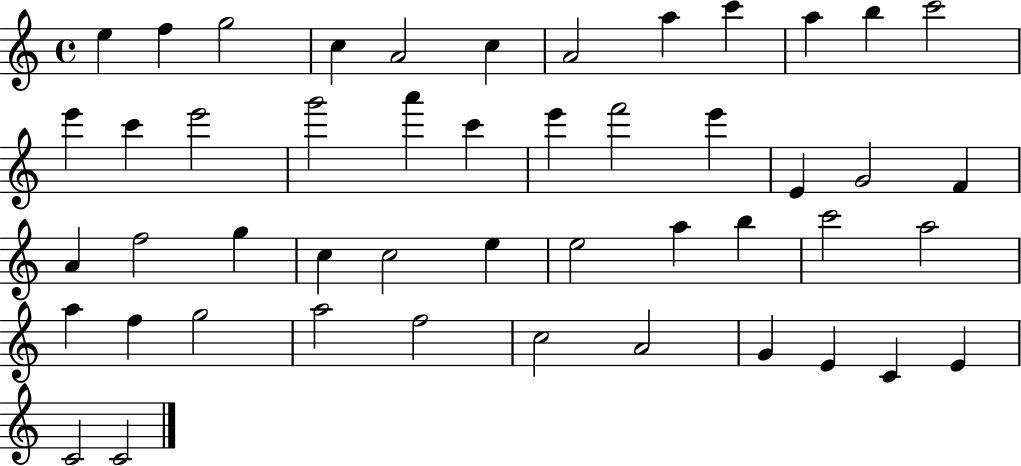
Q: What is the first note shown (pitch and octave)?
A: E5